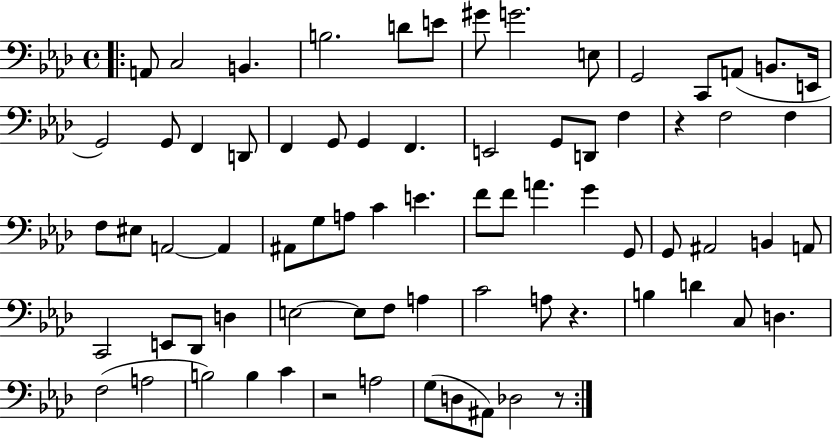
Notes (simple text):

A2/e C3/h B2/q. B3/h. D4/e E4/e G#4/e G4/h. E3/e G2/h C2/e A2/e B2/e. E2/s G2/h G2/e F2/q D2/e F2/q G2/e G2/q F2/q. E2/h G2/e D2/e F3/q R/q F3/h F3/q F3/e E#3/e A2/h A2/q A#2/e G3/e A3/e C4/q E4/q. F4/e F4/e A4/q. G4/q G2/e G2/e A#2/h B2/q A2/e C2/h E2/e Db2/e D3/q E3/h E3/e F3/e A3/q C4/h A3/e R/q. B3/q D4/q C3/e D3/q. F3/h A3/h B3/h B3/q C4/q R/h A3/h G3/e D3/e A#2/e Db3/h R/e